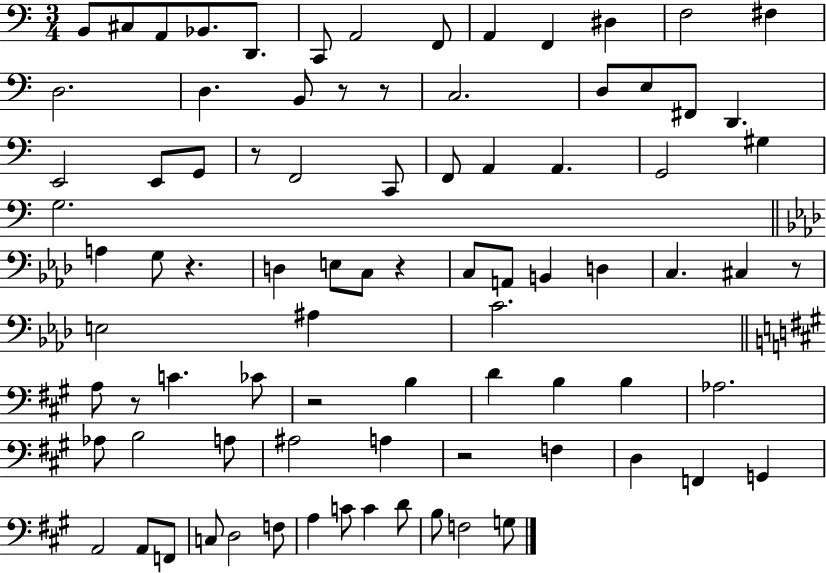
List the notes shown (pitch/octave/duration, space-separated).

B2/e C#3/e A2/e Bb2/e. D2/e. C2/e A2/h F2/e A2/q F2/q D#3/q F3/h F#3/q D3/h. D3/q. B2/e R/e R/e C3/h. D3/e E3/e F#2/e D2/q. E2/h E2/e G2/e R/e F2/h C2/e F2/e A2/q A2/q. G2/h G#3/q G3/h. A3/q G3/e R/q. D3/q E3/e C3/e R/q C3/e A2/e B2/q D3/q C3/q. C#3/q R/e E3/h A#3/q C4/h. A3/e R/e C4/q. Cb4/e R/h B3/q D4/q B3/q B3/q Ab3/h. Ab3/e B3/h A3/e A#3/h A3/q R/h F3/q D3/q F2/q G2/q A2/h A2/e F2/e C3/e D3/h F3/e A3/q C4/e C4/q D4/e B3/e F3/h G3/e